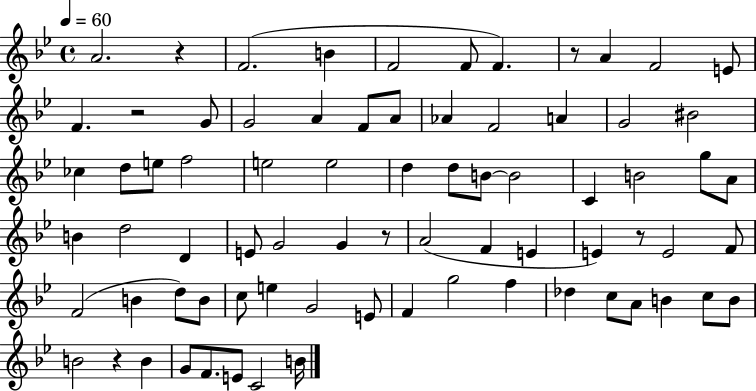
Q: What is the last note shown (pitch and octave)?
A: B4